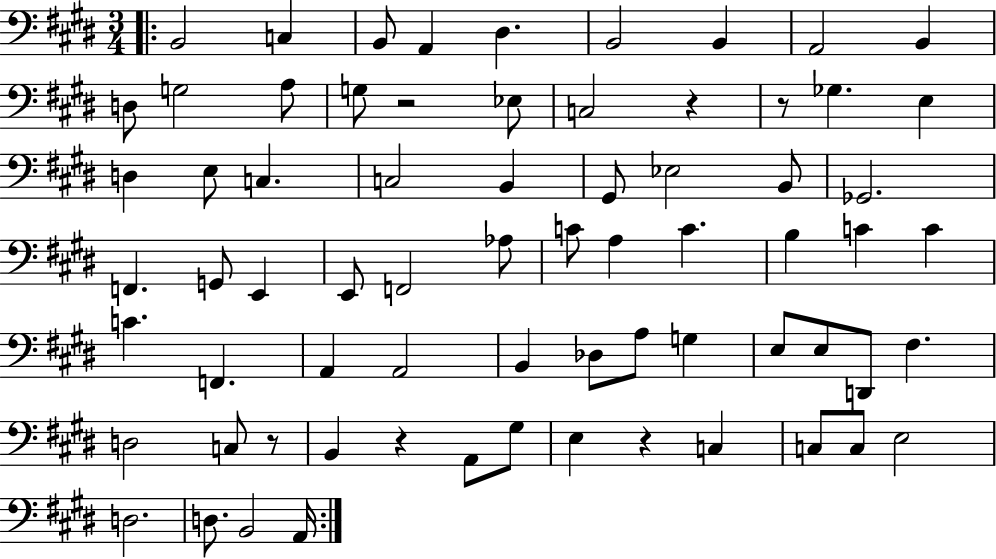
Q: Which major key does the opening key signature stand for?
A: E major